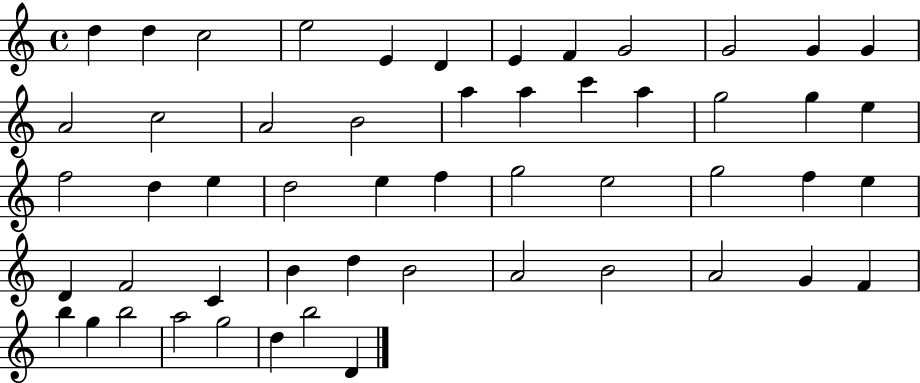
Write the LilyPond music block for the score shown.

{
  \clef treble
  \time 4/4
  \defaultTimeSignature
  \key c \major
  d''4 d''4 c''2 | e''2 e'4 d'4 | e'4 f'4 g'2 | g'2 g'4 g'4 | \break a'2 c''2 | a'2 b'2 | a''4 a''4 c'''4 a''4 | g''2 g''4 e''4 | \break f''2 d''4 e''4 | d''2 e''4 f''4 | g''2 e''2 | g''2 f''4 e''4 | \break d'4 f'2 c'4 | b'4 d''4 b'2 | a'2 b'2 | a'2 g'4 f'4 | \break b''4 g''4 b''2 | a''2 g''2 | d''4 b''2 d'4 | \bar "|."
}